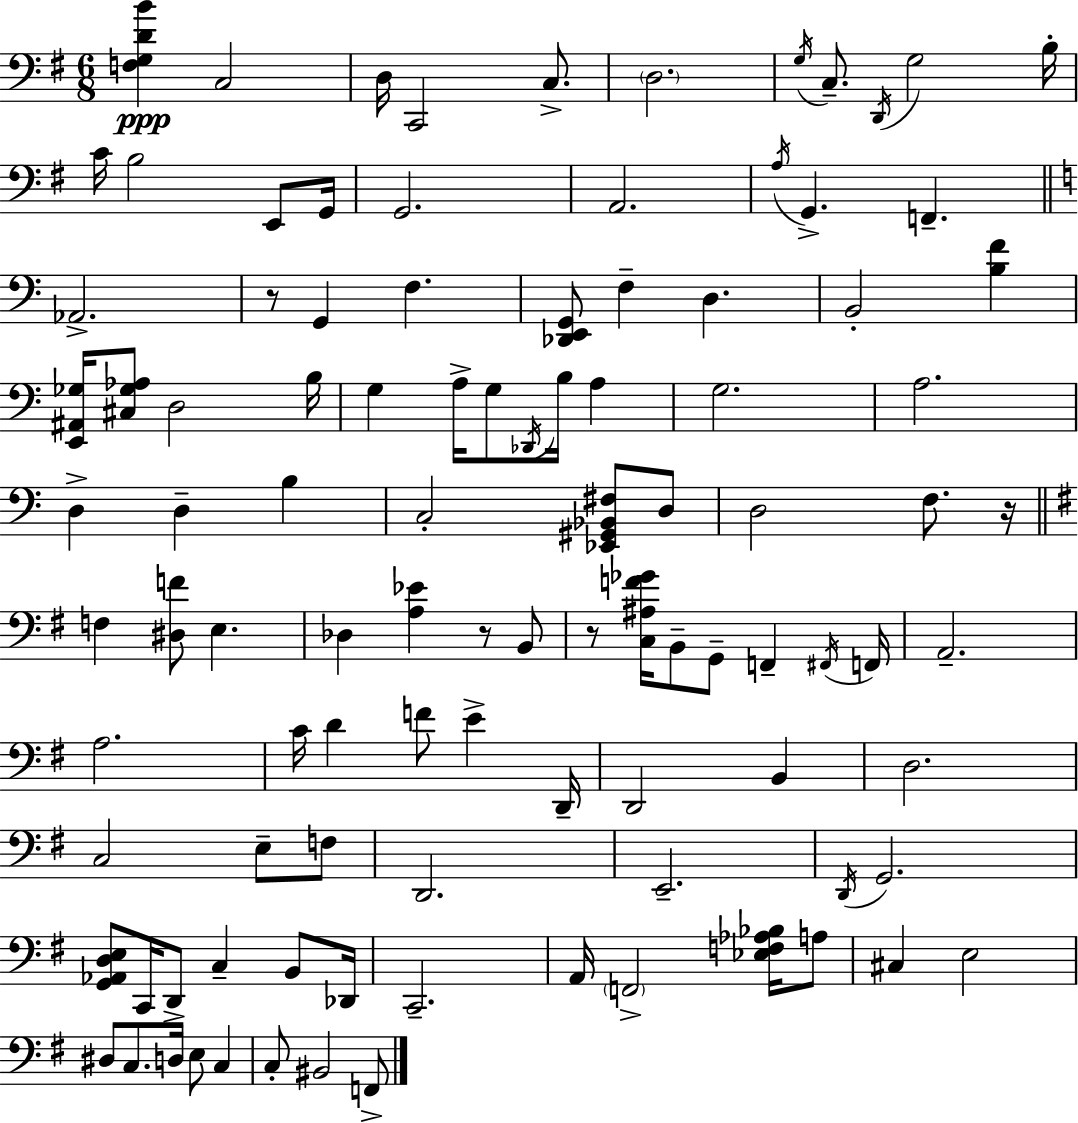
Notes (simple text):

[F3,G3,D4,B4]/q C3/h D3/s C2/h C3/e. D3/h. {G3/s} C3/e. {D2/s} G3/h B3/s C4/s B3/h E2/e G2/s G2/h. A2/h. {A3/s} G2/q. F2/q. Ab2/h. R/e G2/q F3/q. [Db2,E2,G2]/e F3/q D3/q. B2/h [B3,F4]/q [E2,A#2,Gb3]/s [C#3,Gb3,Ab3]/e D3/h B3/s G3/q A3/s G3/e {Db2/s} B3/s A3/q G3/h. A3/h. D3/q D3/q B3/q C3/h [Eb2,G#2,Bb2,F#3]/e D3/e D3/h F3/e. R/s F3/q [D#3,F4]/e E3/q. Db3/q [A3,Eb4]/q R/e B2/e R/e [C3,A#3,F4,Gb4]/s B2/e G2/e F2/q {F#2/s} F2/s A2/h. A3/h. C4/s D4/q F4/e E4/q D2/s D2/h B2/q D3/h. C3/h E3/e F3/e D2/h. E2/h. {D2/s} G2/h. [G2,Ab2,D3,E3]/e C2/s D2/e C3/q B2/e Db2/s C2/h. A2/s F2/h [Eb3,F3,Ab3,Bb3]/s A3/e C#3/q E3/h D#3/e C3/e. D3/s E3/e C3/q C3/e B#2/h F2/e